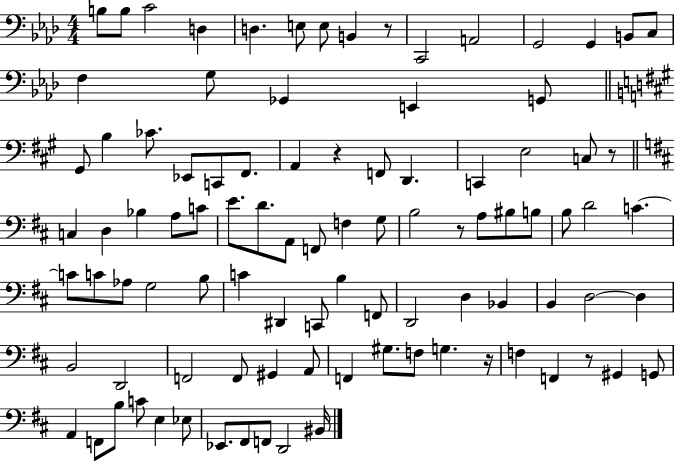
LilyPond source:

{
  \clef bass
  \numericTimeSignature
  \time 4/4
  \key aes \major
  b8 b8 c'2 d4 | d4. e8 e8 b,4 r8 | c,2 a,2 | g,2 g,4 b,8 c8 | \break f4 g8 ges,4 e,4 g,8 | \bar "||" \break \key a \major gis,8 b4 ces'8. ees,8 c,8 fis,8. | a,4 r4 f,8 d,4. | c,4 e2 c8 r8 | \bar "||" \break \key b \minor c4 d4 bes4 a8 c'8 | e'8. d'8. a,8 f,8 f4 g8 | b2 r8 a8 bis8 b8 | b8 d'2 c'4.~ | \break c'8 c'8 aes8 g2 b8 | c'4 dis,4 c,8 b4 f,8 | d,2 d4 bes,4 | b,4 d2~ d4 | \break b,2 d,2 | f,2 f,8 gis,4 a,8 | f,4 gis8. f8 g4. r16 | f4 f,4 r8 gis,4 g,8 | \break a,4 f,8 b8 c'8 e4 ees8 | ees,8. fis,8 f,8 d,2 bis,16 | \bar "|."
}